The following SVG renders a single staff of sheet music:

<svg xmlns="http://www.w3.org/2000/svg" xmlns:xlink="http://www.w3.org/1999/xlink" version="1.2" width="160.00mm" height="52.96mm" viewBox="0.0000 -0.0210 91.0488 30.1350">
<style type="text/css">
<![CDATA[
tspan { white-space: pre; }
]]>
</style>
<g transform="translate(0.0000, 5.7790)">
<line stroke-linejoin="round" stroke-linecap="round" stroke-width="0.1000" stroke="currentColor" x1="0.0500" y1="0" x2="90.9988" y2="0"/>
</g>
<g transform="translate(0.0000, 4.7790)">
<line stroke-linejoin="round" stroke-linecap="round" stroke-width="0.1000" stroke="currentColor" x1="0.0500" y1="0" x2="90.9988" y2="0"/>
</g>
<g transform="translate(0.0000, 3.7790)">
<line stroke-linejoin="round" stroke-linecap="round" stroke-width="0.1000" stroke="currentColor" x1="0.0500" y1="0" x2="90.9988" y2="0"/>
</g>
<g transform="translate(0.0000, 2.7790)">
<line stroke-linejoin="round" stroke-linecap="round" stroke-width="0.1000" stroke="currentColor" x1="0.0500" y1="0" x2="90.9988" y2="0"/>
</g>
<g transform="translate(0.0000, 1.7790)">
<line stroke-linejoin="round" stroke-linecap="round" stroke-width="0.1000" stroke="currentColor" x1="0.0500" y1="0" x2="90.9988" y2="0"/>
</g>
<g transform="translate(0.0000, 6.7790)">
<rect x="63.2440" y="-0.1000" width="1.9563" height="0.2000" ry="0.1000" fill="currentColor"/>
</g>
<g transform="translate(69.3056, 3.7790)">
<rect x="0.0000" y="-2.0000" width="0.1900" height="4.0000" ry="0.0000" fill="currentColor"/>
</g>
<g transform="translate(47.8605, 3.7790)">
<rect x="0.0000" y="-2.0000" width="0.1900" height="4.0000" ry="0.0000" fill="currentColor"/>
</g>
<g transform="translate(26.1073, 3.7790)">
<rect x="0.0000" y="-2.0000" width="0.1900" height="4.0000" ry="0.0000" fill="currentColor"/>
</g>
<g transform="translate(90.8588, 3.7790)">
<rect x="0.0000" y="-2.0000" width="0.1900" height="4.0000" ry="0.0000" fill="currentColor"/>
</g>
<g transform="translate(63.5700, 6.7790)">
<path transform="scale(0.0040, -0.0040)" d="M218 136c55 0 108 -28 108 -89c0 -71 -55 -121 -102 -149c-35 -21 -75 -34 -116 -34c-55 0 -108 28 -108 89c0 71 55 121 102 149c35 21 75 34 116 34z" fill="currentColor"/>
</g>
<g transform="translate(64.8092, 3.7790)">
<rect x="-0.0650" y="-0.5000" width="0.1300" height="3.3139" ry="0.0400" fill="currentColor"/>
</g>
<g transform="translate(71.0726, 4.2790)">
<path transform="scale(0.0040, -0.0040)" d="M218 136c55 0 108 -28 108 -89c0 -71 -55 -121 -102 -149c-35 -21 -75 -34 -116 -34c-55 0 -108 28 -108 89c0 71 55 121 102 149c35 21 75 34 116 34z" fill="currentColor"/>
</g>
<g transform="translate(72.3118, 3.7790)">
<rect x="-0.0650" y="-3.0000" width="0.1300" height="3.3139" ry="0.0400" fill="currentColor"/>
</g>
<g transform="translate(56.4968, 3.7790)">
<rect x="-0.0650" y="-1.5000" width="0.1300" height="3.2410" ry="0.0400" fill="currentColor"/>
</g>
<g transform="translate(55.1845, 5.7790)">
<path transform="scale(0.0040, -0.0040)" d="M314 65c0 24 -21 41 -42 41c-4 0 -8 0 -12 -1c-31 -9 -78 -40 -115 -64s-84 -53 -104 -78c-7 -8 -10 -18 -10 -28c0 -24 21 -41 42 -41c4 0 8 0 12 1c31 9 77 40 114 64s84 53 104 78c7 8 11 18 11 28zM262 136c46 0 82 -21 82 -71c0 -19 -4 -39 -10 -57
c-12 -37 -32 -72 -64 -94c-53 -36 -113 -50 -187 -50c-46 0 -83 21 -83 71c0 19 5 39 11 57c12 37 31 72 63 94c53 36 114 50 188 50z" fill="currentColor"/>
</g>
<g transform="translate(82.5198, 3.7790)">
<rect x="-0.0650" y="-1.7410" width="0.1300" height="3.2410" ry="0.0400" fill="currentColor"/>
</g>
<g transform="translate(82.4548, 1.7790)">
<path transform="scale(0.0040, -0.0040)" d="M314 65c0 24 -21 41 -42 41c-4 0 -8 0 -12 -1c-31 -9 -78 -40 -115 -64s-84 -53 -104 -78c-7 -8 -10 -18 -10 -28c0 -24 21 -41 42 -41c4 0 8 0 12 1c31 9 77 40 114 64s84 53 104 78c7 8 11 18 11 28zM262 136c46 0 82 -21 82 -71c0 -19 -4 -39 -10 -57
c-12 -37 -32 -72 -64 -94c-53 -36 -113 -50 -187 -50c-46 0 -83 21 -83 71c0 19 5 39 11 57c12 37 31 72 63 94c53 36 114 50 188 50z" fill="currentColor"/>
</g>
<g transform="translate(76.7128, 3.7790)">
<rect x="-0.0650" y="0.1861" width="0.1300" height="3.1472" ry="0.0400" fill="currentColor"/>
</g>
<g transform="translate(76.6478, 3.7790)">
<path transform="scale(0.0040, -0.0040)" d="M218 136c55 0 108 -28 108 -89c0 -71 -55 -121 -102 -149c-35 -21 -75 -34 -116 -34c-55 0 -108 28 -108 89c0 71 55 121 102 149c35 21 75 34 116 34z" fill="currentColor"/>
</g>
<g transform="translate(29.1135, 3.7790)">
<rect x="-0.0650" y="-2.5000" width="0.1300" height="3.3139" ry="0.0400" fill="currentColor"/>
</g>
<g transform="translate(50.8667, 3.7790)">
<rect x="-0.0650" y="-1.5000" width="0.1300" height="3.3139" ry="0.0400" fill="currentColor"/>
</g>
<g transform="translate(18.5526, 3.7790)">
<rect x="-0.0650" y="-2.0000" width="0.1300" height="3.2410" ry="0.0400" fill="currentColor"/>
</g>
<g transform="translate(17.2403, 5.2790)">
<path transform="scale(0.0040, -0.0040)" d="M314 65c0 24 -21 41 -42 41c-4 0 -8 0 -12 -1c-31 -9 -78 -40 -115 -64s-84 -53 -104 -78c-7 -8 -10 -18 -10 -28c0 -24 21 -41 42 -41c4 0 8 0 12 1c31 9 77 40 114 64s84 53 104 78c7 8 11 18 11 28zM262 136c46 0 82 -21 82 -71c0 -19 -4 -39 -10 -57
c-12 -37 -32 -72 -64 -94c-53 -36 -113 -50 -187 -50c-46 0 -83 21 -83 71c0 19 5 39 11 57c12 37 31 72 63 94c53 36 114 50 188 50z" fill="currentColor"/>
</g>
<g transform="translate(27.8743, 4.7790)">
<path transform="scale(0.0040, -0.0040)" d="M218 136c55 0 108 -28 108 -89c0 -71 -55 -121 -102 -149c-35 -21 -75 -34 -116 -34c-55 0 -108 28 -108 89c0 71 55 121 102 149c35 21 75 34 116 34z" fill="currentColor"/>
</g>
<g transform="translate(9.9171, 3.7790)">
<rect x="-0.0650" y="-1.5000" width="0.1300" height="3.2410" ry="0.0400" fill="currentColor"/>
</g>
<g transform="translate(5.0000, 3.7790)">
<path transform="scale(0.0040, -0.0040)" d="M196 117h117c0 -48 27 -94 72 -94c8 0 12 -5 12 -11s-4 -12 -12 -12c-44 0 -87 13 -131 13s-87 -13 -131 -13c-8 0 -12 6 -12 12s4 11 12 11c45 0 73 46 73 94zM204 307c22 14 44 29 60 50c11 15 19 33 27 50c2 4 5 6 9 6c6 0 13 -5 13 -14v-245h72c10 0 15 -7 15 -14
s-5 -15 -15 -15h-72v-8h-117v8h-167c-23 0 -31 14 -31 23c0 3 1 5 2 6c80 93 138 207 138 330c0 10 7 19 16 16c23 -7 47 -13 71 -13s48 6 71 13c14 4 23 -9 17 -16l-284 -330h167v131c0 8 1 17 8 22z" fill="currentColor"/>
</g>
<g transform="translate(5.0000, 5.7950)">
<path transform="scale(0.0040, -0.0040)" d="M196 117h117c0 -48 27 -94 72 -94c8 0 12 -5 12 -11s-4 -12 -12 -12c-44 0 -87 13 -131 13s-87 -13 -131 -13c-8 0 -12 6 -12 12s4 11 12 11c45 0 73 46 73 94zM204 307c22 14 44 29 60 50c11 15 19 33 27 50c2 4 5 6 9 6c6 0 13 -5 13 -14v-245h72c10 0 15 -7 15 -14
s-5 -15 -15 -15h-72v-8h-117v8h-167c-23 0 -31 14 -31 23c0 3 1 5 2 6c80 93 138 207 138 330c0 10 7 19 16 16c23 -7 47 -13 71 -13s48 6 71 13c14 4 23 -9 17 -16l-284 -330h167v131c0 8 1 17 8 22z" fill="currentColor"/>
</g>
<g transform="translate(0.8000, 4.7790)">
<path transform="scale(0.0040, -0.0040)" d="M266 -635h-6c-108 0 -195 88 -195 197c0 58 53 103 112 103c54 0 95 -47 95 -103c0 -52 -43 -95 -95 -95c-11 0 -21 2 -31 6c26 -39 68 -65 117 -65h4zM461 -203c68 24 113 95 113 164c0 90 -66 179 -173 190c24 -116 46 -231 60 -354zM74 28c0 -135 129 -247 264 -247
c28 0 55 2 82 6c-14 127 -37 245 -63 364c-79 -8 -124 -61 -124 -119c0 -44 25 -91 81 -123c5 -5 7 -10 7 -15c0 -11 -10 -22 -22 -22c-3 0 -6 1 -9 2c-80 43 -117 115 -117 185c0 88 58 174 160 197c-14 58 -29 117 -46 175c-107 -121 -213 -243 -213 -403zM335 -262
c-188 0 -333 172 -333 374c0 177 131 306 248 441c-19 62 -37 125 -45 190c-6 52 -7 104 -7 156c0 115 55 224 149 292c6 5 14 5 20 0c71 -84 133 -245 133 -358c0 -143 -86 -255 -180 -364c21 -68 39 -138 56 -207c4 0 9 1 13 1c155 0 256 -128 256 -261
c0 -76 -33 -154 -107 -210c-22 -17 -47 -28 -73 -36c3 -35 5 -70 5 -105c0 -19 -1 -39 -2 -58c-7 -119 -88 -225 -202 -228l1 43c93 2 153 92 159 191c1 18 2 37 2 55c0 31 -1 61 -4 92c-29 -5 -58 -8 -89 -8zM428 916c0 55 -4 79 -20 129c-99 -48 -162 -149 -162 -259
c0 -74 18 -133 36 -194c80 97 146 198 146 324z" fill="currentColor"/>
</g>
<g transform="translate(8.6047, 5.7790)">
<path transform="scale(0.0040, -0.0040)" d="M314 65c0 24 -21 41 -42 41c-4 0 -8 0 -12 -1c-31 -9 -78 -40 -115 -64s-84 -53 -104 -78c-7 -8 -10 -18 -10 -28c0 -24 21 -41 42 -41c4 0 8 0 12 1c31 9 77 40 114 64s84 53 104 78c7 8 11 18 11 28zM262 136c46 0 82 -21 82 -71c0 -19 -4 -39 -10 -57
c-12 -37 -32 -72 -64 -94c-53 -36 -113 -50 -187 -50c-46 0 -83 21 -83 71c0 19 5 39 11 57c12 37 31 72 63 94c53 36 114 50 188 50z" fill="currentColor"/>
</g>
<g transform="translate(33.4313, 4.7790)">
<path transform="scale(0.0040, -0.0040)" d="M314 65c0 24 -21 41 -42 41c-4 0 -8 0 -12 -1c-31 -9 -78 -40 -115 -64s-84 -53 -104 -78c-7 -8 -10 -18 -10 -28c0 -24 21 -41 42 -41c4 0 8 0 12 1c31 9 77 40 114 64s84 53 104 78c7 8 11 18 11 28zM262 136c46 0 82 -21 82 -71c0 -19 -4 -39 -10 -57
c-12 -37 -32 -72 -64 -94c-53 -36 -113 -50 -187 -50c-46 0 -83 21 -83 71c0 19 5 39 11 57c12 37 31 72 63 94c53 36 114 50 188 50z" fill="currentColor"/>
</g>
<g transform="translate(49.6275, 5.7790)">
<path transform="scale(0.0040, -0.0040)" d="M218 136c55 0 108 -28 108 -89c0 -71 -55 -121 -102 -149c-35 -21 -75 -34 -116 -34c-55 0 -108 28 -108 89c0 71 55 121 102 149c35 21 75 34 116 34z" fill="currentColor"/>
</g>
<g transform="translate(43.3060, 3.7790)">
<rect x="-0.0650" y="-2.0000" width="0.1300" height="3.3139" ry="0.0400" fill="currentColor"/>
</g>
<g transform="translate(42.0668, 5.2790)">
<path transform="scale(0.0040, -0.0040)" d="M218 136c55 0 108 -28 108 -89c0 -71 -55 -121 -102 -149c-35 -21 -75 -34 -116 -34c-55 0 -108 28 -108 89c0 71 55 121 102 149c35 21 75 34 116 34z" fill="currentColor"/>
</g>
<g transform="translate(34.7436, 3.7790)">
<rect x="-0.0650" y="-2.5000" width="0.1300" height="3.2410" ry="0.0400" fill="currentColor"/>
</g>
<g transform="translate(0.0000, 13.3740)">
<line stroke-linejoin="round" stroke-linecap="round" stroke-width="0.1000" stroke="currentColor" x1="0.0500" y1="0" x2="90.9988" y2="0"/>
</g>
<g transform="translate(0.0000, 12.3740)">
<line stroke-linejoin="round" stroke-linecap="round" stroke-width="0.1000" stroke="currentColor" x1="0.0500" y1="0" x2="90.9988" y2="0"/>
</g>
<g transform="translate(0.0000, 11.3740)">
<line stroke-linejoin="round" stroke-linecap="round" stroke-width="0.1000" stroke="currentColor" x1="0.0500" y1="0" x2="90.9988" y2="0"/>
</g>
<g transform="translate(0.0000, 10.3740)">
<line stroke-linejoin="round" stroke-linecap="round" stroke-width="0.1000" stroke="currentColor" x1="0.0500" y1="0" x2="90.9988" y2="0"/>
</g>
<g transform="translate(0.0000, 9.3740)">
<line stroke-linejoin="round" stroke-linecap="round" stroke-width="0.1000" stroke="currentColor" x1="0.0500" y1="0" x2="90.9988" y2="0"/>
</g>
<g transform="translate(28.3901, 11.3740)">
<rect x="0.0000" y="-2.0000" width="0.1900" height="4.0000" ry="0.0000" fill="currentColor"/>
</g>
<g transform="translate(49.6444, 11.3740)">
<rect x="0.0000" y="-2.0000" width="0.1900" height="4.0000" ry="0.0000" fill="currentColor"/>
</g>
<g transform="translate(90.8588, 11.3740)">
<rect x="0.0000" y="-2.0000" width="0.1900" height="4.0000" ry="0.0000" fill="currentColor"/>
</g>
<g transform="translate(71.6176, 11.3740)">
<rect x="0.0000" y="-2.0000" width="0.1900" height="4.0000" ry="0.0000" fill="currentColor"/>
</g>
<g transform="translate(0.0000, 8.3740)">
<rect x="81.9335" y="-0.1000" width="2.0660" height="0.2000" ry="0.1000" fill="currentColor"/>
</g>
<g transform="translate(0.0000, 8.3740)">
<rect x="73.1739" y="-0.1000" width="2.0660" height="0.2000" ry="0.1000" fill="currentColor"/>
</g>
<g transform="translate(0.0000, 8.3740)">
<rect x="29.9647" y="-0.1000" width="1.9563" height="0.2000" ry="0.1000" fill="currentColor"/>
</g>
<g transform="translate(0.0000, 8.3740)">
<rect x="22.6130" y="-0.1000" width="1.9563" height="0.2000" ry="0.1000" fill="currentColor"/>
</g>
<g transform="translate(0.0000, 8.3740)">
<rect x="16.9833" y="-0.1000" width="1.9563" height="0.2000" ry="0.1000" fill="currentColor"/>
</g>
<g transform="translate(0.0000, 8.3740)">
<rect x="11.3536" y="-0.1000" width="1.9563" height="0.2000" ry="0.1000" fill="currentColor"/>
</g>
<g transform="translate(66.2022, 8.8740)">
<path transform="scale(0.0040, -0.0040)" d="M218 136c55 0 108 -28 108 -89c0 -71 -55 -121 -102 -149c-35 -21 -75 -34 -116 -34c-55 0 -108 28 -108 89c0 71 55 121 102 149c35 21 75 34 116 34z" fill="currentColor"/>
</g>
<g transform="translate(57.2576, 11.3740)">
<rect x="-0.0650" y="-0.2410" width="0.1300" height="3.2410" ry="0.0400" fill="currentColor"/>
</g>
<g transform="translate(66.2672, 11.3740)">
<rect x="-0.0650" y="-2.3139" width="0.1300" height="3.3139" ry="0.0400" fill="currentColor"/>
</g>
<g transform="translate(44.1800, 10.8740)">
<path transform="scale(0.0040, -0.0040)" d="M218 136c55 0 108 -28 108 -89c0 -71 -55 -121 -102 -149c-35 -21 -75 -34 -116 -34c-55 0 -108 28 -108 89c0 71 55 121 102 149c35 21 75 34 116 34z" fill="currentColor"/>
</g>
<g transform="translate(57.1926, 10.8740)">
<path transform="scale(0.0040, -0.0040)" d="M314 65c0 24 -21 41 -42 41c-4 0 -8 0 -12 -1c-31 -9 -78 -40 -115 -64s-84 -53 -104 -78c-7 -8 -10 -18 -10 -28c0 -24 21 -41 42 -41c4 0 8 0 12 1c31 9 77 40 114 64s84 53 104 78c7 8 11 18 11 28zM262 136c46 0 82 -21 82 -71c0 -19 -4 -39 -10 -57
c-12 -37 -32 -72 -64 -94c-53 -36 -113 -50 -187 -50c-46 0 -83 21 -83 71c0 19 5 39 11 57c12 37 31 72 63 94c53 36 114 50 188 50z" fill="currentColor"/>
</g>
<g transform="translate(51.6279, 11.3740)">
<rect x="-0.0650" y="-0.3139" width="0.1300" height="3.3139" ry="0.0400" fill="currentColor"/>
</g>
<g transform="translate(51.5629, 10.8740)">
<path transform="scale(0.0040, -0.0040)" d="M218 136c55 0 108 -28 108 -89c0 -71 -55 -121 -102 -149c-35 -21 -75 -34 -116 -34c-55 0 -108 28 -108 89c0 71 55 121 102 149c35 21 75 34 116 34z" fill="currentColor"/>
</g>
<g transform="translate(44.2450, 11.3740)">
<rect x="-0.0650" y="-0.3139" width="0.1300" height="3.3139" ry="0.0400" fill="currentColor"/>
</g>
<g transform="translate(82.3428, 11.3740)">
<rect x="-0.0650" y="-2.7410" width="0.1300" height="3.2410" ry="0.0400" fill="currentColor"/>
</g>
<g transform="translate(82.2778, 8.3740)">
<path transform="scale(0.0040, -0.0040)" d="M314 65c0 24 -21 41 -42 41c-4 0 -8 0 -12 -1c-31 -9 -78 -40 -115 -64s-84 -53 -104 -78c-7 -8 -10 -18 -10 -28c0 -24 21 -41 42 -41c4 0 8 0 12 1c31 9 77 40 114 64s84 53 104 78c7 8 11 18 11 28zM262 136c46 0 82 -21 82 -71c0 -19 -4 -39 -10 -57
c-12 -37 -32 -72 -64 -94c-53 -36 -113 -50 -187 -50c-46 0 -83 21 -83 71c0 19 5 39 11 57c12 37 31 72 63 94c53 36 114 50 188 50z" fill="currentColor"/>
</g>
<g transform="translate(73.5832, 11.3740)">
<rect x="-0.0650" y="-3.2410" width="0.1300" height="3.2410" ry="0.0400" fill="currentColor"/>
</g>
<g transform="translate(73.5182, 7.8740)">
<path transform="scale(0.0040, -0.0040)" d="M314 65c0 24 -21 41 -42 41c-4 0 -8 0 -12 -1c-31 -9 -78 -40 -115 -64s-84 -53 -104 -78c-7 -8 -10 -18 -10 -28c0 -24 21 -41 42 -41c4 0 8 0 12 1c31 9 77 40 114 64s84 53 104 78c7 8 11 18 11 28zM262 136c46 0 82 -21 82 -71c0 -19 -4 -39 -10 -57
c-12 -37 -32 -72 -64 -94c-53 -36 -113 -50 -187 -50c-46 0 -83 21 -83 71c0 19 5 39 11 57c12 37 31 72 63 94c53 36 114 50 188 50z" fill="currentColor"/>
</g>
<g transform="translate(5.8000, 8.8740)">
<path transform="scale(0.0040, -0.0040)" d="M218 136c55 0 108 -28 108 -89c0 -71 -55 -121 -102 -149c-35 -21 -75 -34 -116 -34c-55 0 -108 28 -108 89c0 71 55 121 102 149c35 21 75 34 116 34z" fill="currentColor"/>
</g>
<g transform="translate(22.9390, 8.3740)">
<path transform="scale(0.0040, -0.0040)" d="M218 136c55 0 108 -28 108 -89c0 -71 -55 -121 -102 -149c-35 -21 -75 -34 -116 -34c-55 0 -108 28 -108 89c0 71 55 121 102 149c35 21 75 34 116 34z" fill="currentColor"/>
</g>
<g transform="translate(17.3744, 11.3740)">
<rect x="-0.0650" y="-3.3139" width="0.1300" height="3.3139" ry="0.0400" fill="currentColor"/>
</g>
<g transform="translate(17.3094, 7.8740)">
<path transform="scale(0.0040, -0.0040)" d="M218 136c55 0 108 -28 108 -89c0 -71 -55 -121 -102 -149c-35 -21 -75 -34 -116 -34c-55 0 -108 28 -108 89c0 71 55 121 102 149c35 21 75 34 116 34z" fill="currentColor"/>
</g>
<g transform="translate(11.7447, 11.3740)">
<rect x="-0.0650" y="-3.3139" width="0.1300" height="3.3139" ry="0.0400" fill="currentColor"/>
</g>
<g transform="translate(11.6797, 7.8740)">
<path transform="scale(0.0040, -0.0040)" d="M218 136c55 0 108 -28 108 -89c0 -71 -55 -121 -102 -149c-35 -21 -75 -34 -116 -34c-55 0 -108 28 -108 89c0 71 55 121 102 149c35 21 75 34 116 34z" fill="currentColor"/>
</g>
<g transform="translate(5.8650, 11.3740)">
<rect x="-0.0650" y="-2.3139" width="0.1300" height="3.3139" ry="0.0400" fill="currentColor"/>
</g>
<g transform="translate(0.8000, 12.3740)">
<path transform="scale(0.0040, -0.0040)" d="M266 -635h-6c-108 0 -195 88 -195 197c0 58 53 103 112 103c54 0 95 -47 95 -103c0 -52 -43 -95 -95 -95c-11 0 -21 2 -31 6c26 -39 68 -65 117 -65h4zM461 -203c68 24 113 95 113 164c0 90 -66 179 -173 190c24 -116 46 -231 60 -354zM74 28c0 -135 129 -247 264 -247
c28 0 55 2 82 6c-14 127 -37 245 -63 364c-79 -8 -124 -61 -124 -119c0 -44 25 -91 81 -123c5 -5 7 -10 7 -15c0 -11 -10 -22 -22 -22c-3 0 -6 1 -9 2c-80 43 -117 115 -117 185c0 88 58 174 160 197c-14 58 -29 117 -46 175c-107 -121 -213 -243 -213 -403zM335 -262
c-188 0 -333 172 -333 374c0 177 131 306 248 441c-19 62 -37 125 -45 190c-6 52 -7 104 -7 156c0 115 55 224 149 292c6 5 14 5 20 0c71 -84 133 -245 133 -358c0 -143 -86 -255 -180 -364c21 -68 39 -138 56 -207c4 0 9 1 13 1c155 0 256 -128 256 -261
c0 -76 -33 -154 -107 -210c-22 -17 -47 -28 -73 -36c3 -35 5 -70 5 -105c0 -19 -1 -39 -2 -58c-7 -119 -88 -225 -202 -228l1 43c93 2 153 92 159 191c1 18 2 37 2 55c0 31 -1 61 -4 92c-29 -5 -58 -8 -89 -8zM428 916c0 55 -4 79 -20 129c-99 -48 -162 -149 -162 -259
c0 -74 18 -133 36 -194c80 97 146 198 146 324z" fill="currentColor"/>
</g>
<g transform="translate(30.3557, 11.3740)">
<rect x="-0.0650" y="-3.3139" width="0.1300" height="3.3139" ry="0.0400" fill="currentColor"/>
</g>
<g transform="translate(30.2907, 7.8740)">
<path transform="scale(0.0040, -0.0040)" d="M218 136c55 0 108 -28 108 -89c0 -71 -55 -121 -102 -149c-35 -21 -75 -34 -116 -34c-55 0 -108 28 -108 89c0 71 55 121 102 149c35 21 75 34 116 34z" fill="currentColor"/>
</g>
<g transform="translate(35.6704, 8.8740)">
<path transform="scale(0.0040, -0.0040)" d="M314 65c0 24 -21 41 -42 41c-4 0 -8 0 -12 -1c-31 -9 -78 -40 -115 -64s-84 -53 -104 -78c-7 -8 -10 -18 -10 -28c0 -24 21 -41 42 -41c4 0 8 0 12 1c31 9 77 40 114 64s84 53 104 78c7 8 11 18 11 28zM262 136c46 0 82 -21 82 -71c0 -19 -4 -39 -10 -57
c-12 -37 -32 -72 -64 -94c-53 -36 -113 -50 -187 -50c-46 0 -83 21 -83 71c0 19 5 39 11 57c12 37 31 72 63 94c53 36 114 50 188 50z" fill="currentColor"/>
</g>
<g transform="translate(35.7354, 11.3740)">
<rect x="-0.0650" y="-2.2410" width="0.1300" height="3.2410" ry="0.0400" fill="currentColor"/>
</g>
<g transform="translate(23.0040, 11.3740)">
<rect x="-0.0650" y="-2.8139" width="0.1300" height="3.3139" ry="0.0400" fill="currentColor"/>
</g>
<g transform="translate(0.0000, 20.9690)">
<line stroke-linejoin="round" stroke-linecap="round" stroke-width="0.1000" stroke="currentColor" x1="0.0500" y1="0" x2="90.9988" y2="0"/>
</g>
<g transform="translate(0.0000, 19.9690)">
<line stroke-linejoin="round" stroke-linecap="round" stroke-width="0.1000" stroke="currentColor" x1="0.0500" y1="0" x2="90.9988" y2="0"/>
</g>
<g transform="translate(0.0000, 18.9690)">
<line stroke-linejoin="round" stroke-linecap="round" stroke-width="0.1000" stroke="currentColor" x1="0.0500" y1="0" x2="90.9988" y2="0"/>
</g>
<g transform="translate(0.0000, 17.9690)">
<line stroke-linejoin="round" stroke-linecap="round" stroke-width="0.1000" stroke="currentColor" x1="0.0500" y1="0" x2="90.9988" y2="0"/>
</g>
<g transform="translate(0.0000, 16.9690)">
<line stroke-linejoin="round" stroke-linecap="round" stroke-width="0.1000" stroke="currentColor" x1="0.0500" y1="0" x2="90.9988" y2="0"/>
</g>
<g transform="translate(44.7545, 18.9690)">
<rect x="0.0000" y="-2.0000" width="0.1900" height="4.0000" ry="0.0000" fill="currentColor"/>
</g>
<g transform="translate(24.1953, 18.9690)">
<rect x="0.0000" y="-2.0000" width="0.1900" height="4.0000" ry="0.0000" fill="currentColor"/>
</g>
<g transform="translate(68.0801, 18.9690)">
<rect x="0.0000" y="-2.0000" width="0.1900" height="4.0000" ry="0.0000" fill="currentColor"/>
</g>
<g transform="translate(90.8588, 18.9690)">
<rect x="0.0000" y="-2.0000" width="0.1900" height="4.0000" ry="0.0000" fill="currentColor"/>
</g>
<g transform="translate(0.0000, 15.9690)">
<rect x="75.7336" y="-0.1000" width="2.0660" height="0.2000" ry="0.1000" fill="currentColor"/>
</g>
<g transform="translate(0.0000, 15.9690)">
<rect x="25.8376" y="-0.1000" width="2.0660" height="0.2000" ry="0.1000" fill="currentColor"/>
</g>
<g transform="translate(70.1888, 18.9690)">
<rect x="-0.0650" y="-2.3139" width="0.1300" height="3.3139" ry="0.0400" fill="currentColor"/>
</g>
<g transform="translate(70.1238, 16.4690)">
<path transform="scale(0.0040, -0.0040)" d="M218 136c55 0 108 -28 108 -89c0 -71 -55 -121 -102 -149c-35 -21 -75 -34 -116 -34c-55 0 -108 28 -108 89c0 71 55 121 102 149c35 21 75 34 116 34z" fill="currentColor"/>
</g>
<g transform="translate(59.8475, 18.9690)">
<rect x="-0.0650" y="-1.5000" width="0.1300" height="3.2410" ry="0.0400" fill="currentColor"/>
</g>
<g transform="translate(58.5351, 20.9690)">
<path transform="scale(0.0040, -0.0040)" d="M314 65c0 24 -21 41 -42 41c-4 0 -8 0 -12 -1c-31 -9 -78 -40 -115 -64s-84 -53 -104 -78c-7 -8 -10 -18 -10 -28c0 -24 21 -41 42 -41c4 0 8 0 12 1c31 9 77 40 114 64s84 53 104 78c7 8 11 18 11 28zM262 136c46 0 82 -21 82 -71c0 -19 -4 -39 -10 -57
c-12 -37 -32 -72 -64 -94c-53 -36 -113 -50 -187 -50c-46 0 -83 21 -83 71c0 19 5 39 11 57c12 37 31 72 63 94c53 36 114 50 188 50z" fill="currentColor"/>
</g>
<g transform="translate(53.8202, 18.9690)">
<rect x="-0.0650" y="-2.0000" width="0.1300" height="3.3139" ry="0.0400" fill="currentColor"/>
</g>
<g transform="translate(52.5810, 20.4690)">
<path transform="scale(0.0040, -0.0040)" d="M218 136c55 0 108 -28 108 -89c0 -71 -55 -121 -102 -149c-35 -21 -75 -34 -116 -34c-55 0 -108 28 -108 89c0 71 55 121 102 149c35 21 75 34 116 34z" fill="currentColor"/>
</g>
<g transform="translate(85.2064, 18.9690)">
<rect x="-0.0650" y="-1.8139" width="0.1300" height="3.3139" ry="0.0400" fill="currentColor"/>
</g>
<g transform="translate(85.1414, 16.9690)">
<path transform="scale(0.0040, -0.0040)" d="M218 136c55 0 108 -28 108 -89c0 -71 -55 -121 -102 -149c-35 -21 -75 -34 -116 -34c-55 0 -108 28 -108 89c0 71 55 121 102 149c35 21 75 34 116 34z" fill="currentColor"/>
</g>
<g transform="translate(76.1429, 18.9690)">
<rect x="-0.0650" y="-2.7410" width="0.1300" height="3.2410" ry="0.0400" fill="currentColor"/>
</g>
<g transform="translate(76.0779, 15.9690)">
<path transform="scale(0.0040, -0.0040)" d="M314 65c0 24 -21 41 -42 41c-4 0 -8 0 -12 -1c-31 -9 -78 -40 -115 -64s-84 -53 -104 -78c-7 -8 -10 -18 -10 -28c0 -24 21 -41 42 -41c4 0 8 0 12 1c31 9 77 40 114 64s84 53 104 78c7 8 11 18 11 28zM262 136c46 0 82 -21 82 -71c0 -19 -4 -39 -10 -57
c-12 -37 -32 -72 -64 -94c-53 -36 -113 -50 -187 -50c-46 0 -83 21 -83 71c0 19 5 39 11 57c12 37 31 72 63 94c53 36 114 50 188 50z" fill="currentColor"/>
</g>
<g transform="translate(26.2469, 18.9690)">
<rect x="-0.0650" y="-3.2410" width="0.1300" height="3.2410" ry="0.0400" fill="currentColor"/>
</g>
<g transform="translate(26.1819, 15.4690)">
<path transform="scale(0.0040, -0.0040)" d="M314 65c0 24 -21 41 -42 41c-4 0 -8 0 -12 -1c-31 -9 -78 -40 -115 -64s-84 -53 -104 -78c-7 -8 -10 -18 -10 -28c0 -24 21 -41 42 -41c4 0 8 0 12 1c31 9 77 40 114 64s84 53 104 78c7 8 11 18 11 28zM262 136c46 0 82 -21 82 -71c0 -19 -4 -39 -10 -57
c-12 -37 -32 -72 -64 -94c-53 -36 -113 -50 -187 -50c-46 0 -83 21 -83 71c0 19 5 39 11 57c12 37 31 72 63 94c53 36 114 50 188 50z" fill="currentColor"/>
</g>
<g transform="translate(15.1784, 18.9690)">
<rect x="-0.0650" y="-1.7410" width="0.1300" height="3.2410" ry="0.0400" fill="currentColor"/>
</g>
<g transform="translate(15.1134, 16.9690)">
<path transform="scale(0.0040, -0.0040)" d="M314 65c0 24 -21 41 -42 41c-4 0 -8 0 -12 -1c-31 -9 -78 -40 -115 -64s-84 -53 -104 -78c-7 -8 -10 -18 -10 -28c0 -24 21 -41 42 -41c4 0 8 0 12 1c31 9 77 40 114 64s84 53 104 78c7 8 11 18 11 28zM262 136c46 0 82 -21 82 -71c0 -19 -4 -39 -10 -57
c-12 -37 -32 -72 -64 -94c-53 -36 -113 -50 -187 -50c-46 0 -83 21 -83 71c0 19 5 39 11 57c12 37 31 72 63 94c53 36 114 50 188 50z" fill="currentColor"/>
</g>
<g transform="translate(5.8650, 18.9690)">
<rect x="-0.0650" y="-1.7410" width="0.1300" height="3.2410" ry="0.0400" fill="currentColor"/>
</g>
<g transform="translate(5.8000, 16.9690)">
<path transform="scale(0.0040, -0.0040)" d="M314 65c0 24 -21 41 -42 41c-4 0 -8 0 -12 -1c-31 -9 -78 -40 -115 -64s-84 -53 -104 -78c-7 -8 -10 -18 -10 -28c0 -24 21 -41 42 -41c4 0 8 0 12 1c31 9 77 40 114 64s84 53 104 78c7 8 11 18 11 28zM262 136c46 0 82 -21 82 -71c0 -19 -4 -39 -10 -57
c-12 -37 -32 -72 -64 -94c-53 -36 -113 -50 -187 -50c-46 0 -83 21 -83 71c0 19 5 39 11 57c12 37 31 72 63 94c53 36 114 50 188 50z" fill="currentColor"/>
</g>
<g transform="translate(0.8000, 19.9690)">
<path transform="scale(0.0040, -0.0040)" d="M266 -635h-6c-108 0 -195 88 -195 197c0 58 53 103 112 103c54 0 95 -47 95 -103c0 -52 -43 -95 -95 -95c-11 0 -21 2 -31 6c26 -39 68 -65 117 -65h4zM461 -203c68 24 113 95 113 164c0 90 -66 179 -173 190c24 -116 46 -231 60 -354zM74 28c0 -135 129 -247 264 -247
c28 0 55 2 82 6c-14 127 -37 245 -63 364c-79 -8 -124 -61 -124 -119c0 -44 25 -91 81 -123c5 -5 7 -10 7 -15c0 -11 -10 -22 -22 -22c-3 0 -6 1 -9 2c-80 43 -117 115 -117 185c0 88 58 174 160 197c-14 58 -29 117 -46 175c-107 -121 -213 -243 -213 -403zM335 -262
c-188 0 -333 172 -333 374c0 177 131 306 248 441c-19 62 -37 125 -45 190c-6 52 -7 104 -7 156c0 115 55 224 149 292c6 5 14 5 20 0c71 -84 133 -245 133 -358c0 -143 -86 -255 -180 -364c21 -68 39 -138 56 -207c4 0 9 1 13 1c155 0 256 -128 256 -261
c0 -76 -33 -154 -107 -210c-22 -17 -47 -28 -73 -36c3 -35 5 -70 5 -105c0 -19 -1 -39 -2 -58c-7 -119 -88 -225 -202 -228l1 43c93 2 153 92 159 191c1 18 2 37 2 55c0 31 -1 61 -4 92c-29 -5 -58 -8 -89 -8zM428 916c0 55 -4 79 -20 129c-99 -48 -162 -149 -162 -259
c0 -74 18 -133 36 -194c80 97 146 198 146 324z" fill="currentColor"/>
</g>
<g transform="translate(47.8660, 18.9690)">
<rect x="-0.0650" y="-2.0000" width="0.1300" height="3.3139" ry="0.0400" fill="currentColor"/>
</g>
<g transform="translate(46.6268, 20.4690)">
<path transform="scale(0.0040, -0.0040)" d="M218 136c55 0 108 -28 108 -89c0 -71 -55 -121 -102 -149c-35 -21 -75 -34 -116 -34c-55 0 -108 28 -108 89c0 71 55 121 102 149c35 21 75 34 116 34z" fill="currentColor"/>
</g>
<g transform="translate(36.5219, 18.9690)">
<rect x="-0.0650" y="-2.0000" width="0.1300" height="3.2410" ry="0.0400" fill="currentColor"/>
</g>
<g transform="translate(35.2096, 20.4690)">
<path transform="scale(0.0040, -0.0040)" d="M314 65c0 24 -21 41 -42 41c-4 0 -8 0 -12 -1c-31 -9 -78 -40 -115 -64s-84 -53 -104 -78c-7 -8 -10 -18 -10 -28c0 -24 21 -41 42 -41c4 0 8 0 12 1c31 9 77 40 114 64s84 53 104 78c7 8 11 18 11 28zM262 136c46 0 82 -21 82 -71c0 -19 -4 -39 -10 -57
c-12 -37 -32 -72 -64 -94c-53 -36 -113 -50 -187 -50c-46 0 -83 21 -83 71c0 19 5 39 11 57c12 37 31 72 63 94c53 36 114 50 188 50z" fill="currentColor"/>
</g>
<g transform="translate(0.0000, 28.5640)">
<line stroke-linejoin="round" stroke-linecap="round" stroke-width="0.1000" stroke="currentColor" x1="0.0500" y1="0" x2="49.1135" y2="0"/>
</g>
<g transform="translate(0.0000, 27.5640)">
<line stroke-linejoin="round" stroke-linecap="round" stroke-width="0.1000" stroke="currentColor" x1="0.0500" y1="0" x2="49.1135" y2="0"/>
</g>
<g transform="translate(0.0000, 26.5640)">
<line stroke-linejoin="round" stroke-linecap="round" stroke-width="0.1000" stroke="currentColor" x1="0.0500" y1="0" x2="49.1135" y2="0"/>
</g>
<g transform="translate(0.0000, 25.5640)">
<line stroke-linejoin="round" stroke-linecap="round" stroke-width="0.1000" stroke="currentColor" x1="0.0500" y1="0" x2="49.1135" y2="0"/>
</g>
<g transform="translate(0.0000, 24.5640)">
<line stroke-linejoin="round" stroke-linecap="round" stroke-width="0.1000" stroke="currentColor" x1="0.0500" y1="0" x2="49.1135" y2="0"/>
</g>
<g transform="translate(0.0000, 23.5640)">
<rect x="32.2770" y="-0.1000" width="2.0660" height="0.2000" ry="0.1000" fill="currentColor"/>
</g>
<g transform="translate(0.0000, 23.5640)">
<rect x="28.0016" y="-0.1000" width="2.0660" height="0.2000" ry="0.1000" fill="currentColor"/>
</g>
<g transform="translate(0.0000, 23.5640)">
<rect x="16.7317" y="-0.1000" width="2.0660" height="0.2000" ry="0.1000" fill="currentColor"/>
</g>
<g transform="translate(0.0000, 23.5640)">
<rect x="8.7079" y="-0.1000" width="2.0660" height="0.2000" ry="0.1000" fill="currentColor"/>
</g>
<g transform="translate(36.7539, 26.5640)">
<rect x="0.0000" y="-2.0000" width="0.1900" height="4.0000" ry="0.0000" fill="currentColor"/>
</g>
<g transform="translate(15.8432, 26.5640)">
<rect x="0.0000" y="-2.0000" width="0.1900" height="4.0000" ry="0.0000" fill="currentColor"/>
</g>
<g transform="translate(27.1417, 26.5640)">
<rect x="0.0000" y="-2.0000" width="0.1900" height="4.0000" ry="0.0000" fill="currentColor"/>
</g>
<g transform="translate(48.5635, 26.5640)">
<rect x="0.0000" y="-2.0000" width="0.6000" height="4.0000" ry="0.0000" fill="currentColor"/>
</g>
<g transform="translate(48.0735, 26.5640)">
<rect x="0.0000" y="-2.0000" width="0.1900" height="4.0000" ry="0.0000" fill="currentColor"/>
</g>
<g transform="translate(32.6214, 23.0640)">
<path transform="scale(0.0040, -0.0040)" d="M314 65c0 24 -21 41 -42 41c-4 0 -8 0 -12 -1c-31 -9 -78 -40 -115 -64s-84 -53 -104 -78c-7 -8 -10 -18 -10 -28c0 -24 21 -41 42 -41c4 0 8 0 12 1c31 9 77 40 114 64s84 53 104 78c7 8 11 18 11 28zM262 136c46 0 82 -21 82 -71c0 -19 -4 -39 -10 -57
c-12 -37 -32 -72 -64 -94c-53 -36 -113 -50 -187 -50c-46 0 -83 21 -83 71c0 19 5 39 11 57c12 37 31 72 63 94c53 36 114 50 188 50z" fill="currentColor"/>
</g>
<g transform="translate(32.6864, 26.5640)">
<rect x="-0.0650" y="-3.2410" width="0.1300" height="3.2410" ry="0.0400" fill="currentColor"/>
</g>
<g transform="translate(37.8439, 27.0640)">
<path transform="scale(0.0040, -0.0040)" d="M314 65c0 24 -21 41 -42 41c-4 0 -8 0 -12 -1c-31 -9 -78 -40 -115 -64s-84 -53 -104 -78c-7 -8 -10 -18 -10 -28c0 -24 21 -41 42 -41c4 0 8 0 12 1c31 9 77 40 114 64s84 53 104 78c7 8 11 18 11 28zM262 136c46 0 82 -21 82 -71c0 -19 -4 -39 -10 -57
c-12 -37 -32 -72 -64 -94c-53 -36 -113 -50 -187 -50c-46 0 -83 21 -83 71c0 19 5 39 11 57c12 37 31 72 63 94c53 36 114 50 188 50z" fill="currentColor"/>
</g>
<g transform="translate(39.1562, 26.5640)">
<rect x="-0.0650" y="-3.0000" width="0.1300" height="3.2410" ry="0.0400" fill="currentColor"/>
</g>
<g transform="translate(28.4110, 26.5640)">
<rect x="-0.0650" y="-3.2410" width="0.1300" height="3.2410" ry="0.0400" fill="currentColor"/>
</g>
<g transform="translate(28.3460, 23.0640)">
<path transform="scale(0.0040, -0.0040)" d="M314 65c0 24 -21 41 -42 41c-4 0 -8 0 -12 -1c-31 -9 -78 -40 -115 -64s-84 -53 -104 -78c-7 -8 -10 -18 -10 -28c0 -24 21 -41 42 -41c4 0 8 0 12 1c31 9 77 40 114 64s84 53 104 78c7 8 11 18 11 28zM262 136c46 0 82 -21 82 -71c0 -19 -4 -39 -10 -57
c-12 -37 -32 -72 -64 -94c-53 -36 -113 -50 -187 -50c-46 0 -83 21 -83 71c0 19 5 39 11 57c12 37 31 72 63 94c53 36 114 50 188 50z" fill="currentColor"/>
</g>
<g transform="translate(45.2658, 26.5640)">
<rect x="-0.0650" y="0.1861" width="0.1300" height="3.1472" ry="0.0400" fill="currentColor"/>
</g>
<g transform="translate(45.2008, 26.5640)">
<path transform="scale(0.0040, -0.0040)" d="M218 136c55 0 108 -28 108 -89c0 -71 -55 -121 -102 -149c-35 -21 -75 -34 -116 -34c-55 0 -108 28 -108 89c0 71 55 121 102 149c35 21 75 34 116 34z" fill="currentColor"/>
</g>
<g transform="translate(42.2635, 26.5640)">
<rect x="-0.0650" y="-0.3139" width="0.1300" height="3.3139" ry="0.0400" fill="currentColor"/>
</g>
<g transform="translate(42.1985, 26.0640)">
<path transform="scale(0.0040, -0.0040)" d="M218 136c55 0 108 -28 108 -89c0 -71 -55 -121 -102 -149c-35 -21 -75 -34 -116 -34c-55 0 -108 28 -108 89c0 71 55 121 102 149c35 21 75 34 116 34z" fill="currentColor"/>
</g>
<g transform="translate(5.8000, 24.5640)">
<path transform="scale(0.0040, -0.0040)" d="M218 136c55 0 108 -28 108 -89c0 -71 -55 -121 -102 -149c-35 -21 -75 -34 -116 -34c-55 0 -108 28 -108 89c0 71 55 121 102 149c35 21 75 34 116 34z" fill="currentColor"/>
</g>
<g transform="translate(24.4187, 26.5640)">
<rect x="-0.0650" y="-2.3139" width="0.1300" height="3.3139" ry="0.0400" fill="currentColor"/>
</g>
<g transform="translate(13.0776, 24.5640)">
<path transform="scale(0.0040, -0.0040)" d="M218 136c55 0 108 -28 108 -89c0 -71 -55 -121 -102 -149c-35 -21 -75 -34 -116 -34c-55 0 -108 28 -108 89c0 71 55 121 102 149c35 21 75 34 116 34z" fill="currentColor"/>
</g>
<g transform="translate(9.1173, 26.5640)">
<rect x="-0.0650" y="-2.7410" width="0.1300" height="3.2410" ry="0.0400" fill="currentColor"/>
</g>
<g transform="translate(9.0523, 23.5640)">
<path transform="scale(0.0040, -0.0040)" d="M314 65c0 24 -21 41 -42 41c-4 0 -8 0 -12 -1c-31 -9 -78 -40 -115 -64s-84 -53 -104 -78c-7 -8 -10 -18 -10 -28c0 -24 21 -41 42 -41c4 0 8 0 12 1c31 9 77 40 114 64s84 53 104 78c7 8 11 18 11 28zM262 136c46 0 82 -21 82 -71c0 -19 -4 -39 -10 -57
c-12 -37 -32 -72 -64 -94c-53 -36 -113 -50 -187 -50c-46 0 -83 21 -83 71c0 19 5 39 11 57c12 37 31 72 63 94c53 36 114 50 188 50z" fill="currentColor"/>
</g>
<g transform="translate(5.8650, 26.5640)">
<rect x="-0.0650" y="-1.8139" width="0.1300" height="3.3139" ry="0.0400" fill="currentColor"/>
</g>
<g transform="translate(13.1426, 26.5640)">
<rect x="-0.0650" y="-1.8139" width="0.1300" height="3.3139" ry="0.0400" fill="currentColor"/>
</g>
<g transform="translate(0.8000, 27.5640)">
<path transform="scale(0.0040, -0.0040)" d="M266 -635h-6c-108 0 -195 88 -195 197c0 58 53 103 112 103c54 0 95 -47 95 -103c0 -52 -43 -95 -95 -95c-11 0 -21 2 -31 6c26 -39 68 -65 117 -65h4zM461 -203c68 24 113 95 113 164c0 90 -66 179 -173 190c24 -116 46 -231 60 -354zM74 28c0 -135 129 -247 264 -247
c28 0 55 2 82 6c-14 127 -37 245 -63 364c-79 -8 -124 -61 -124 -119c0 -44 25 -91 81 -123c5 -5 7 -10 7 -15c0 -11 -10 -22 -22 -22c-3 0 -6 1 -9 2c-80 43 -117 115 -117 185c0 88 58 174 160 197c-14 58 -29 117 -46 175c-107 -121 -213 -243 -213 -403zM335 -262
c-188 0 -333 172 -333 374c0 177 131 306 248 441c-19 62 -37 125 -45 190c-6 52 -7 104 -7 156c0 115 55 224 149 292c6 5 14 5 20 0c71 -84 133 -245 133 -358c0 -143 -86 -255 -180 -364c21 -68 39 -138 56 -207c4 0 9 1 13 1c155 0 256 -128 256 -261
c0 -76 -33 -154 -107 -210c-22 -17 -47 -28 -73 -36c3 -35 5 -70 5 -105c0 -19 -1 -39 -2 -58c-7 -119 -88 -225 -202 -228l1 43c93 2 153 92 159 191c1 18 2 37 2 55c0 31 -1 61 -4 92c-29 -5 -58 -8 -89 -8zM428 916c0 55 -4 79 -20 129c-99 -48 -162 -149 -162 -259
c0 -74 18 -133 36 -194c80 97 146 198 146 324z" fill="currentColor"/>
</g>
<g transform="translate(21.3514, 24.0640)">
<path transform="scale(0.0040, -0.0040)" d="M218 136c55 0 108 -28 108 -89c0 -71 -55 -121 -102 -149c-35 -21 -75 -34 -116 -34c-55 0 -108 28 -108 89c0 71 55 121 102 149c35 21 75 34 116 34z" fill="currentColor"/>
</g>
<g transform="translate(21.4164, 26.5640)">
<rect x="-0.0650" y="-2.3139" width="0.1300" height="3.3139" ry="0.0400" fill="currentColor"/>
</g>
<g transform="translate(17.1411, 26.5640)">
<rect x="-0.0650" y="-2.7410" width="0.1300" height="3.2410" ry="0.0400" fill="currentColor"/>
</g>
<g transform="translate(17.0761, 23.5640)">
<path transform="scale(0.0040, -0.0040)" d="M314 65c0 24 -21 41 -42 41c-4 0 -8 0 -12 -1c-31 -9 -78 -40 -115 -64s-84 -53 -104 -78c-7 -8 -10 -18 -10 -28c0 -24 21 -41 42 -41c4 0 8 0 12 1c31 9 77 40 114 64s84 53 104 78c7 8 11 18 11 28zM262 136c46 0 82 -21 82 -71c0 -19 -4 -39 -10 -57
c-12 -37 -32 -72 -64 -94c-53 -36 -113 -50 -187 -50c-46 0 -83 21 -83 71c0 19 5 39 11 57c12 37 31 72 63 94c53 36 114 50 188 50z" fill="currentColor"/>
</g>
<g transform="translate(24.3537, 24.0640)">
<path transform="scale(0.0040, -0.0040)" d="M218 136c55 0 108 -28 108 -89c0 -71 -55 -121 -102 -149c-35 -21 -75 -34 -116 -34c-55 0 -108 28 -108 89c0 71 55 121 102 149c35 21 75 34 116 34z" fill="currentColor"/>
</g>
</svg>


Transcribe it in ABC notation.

X:1
T:
M:4/4
L:1/8
K:C
E4 F4 | G2 G4 F2 | E2 E4 C2 | A2 B2 f4 |
g2 b2 b2 a2 | b2 g4 c2 | c2 c4 g2 | b4 a4 |
f4 f4 | b4 F4 | F2 F2 E4 | g2 a4 f2 |
f2 a4 f2 | a4 g2 g2 | b4 b4 | A4 c2 B2 |]